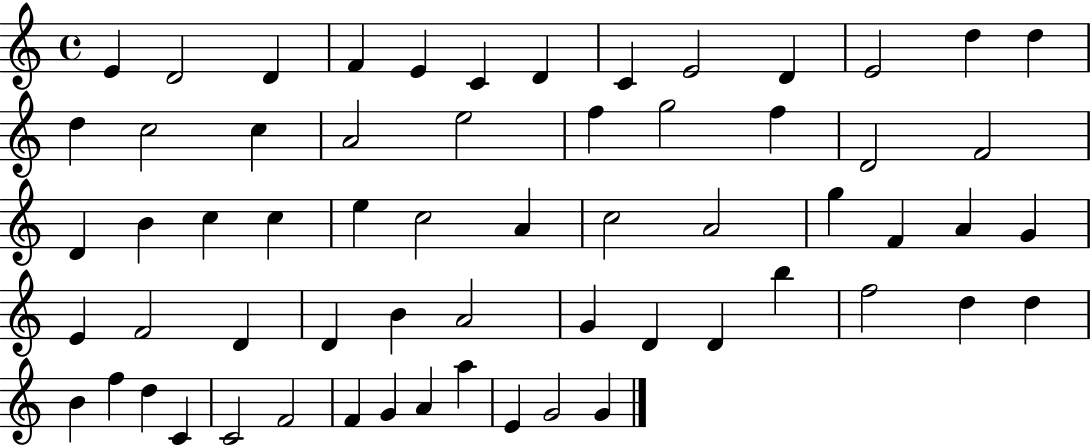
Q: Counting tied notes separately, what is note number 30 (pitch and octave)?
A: A4